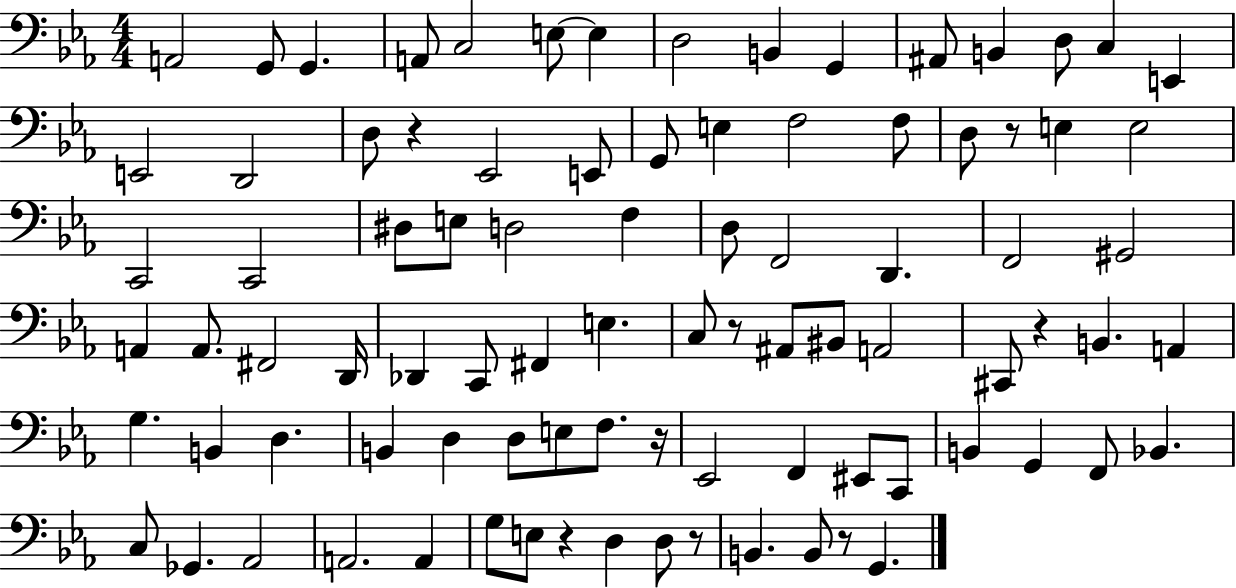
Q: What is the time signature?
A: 4/4